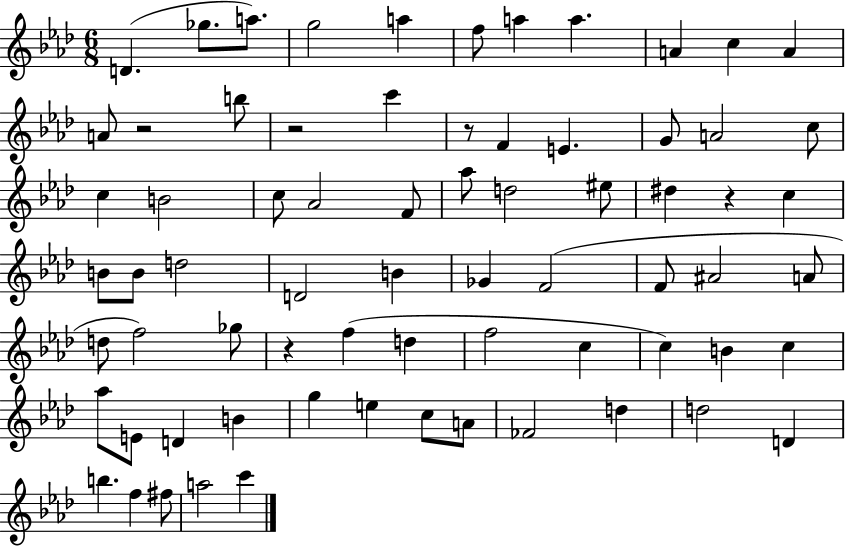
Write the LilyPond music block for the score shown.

{
  \clef treble
  \numericTimeSignature
  \time 6/8
  \key aes \major
  d'4.( ges''8. a''8.) | g''2 a''4 | f''8 a''4 a''4. | a'4 c''4 a'4 | \break a'8 r2 b''8 | r2 c'''4 | r8 f'4 e'4. | g'8 a'2 c''8 | \break c''4 b'2 | c''8 aes'2 f'8 | aes''8 d''2 eis''8 | dis''4 r4 c''4 | \break b'8 b'8 d''2 | d'2 b'4 | ges'4 f'2( | f'8 ais'2 a'8 | \break d''8 f''2) ges''8 | r4 f''4( d''4 | f''2 c''4 | c''4) b'4 c''4 | \break aes''8 e'8 d'4 b'4 | g''4 e''4 c''8 a'8 | fes'2 d''4 | d''2 d'4 | \break b''4. f''4 fis''8 | a''2 c'''4 | \bar "|."
}